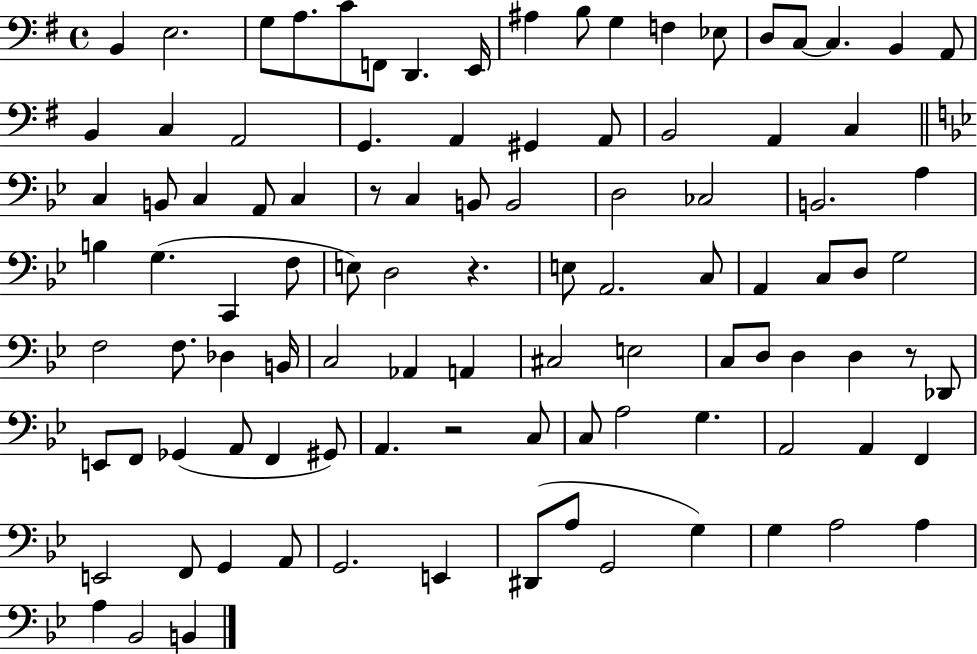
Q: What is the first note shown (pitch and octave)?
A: B2